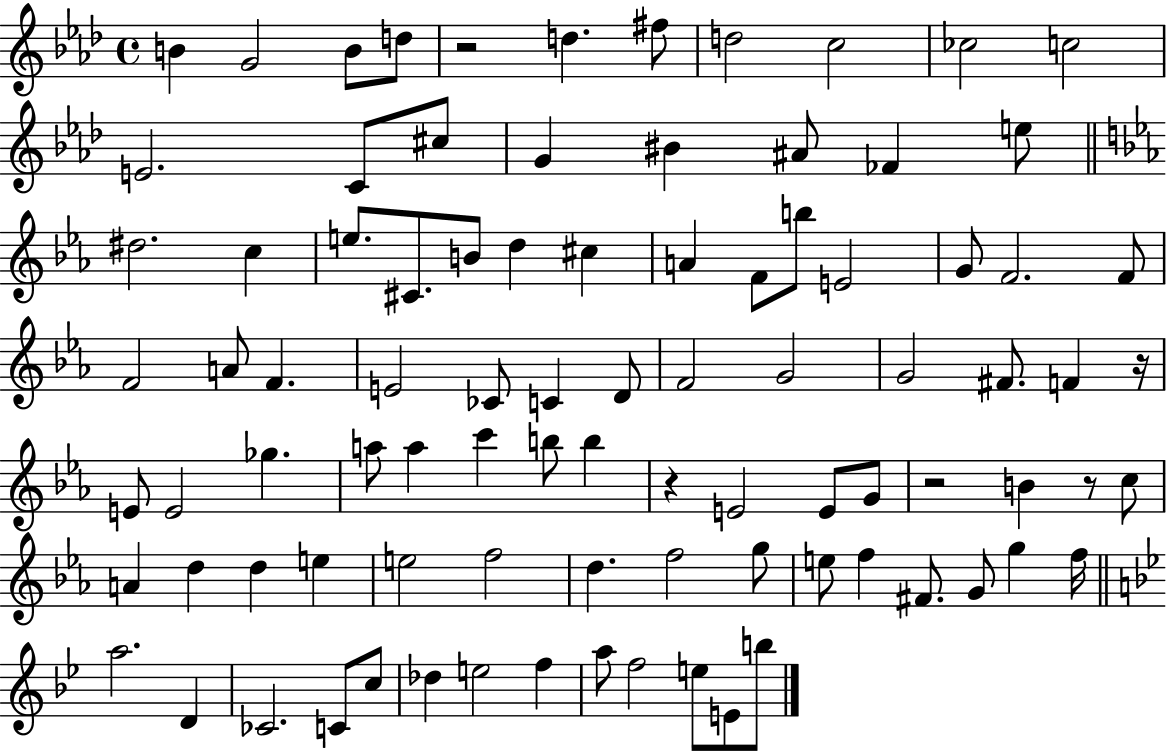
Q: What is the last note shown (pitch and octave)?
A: B5